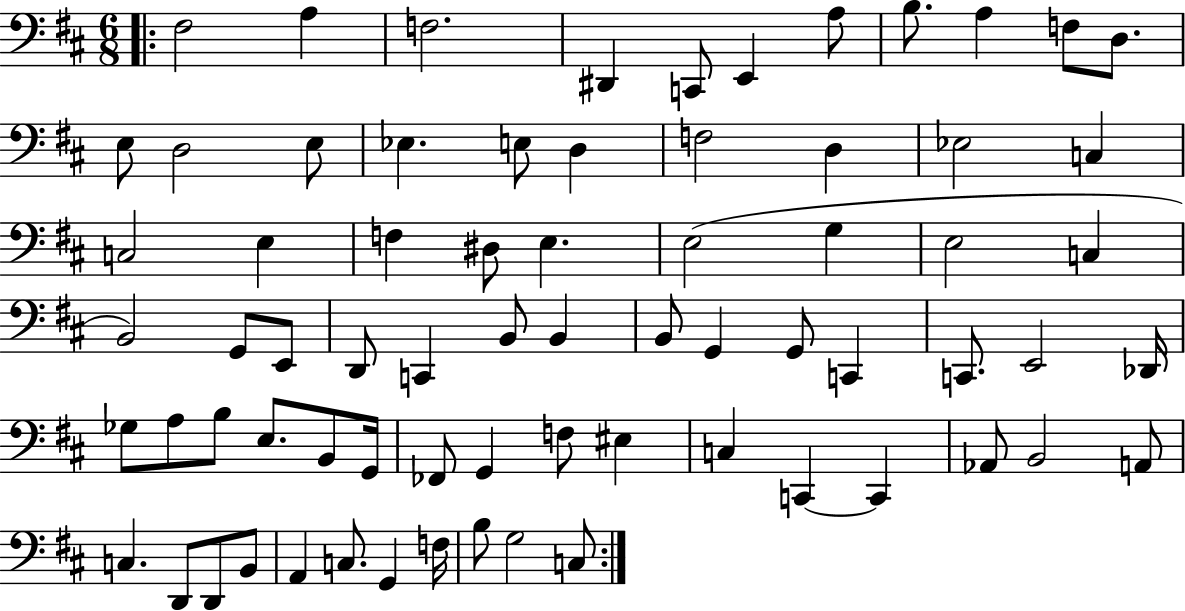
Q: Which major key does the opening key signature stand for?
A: D major